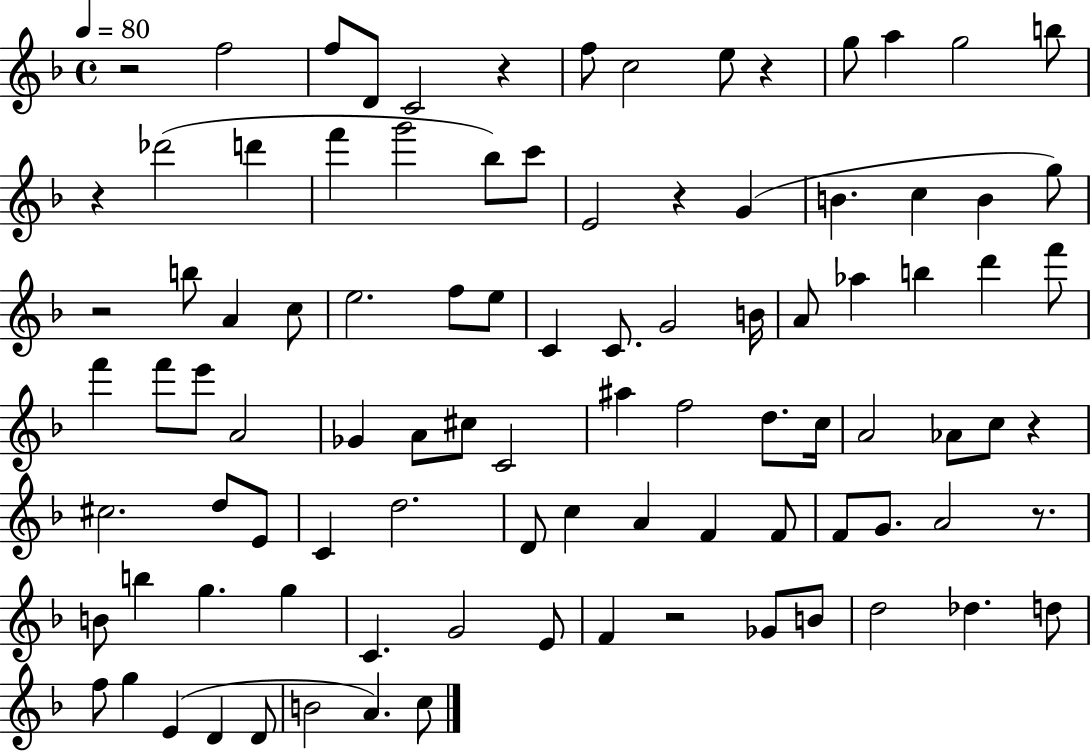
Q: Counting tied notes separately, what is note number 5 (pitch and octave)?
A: F5